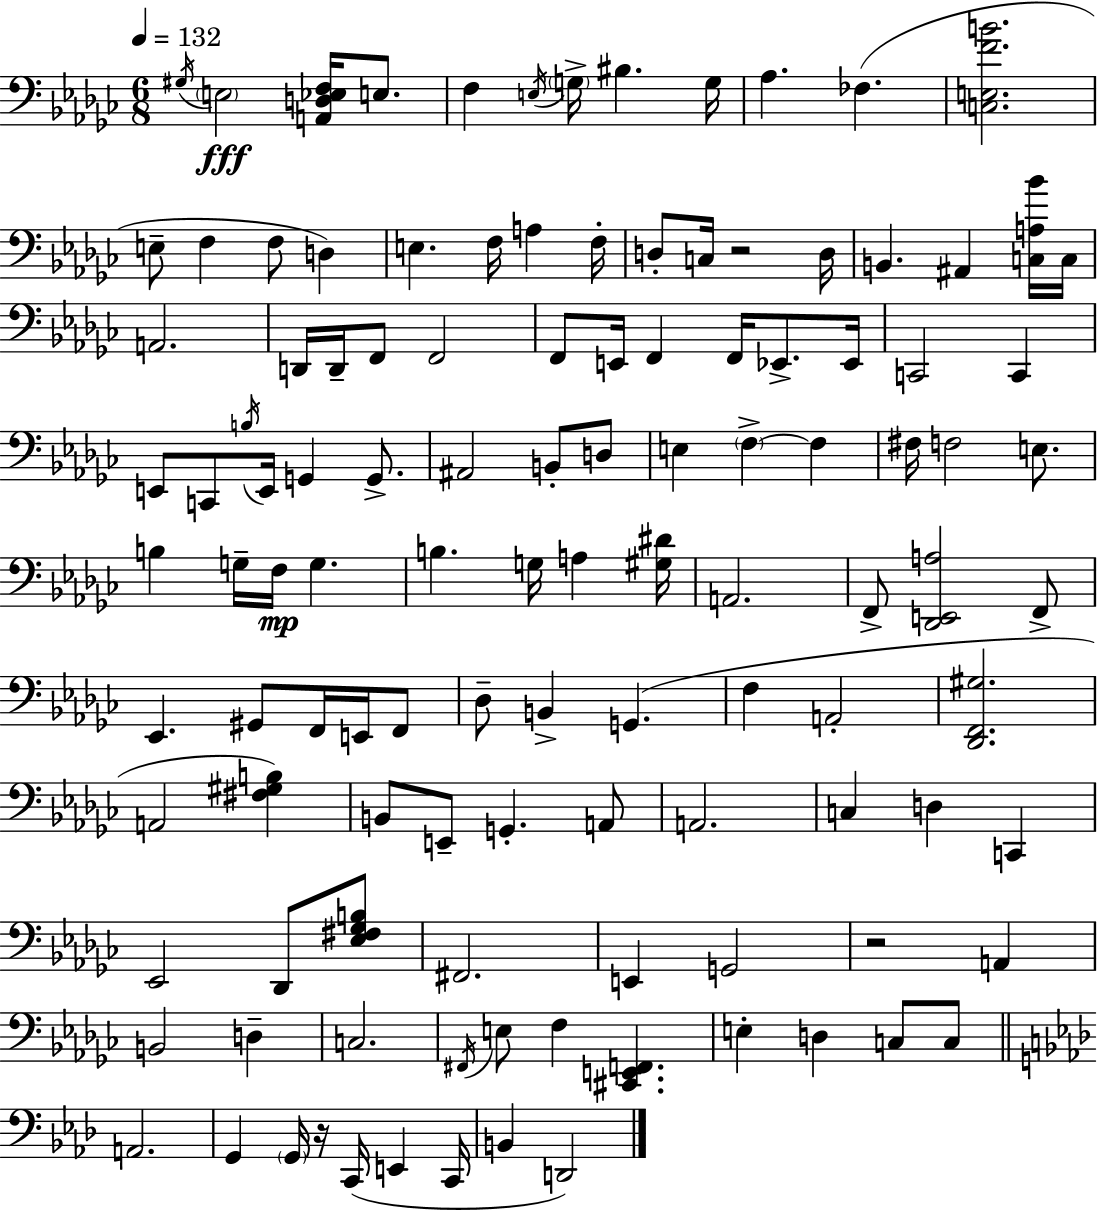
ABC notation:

X:1
T:
M:6/8
L:1/8
Q:1/4=132
K:Ebm clef=bass
{/^G,/2} !fff!=E,4 [=A,,=D,_E,F,]/2 =E,3/2 | F,2 {/=E,/2} !accent!=G,/2 ^B,3 =G,/2 | A,3 (_F,3 | [=C,=E,F=B]6 |
!tenuto!=E, F,2 F, =D,2) | =E,3 F,/2 =A,2 .F,/2 | .=D, =C,/2 z4 =D,/2 | =B,,3 ^A,,2 [=C,=A,_B]/2 =C,/2 |
=A,,6 | =D,,/2 !tenuto!=D,,/2 F,, F,,4 | F,, =E,,/2 F,,2 F,,/2 !accent!_E,,3/2 _E,,/2 | =C,,4 =C,,2 |
=E,, =C,, {/=B,/2} =E,,/2 =G,,2 !accent!=G,,3/2 | ^A,,4 .=B,, =D, | =E,2 !accent!F,2- F,2 | ^F,/2 =F,4 =E,3/2 |
=B,2 !tenuto!=G,/2 !mp!F,/2 =G,3 | =B,3 =G,/2 =A,2 [^G,^D]/2 | =A,,6 | !accent!F,, [D,,=E,,=A,]4 !accent!F,, |
E,,3 ^G,, F,,/2 =E,,/2 F,, | !tenuto!D, !accent!=B,,2 (=G,,3 | F,2 .=A,,4 | [D,,F,,^G,]6 |
=A,,4 [^F,^G,=B,]2) | =B,, !tenuto!=E,, .=G,,3 =A,, | =A,,6 | =C,2 =D,2 =C,,2 |
E,,4 D,, [E,^F,G,=B,] | ^F,,6 | =E,,2 =G,,4 | z4 =A,,2 |
=B,,4 !tenuto!=D,2 | =C,6 | {/^F,,/2} =E, =F,2 [^C,,=E,,=F,,]3 | .=E,2 =D,2 =C, =C, ||
K:Fm clef=bass
=A,,6 | G,,2 G,,/2 z/2 (C,,/2 =E,,2 C,,/2 | =B,,2 =D,,4) |]